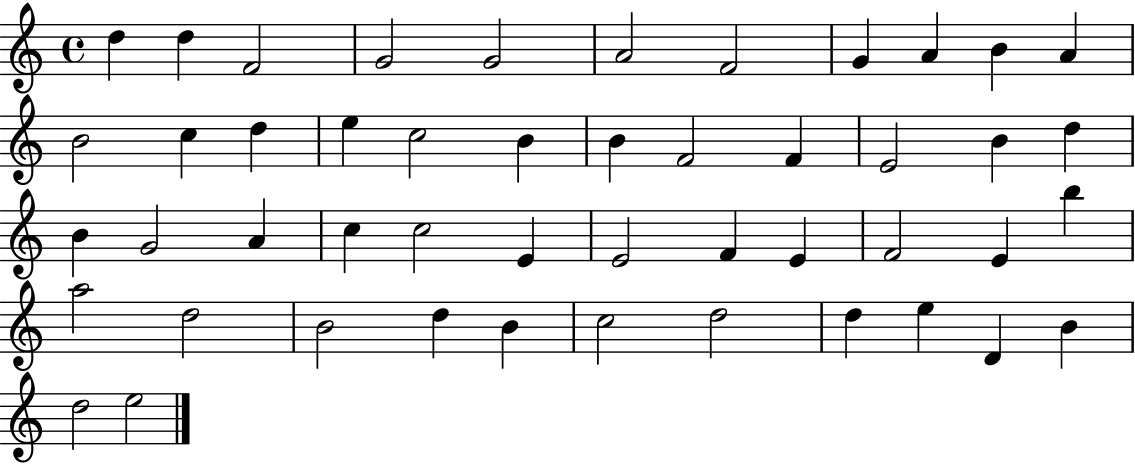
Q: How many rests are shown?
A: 0